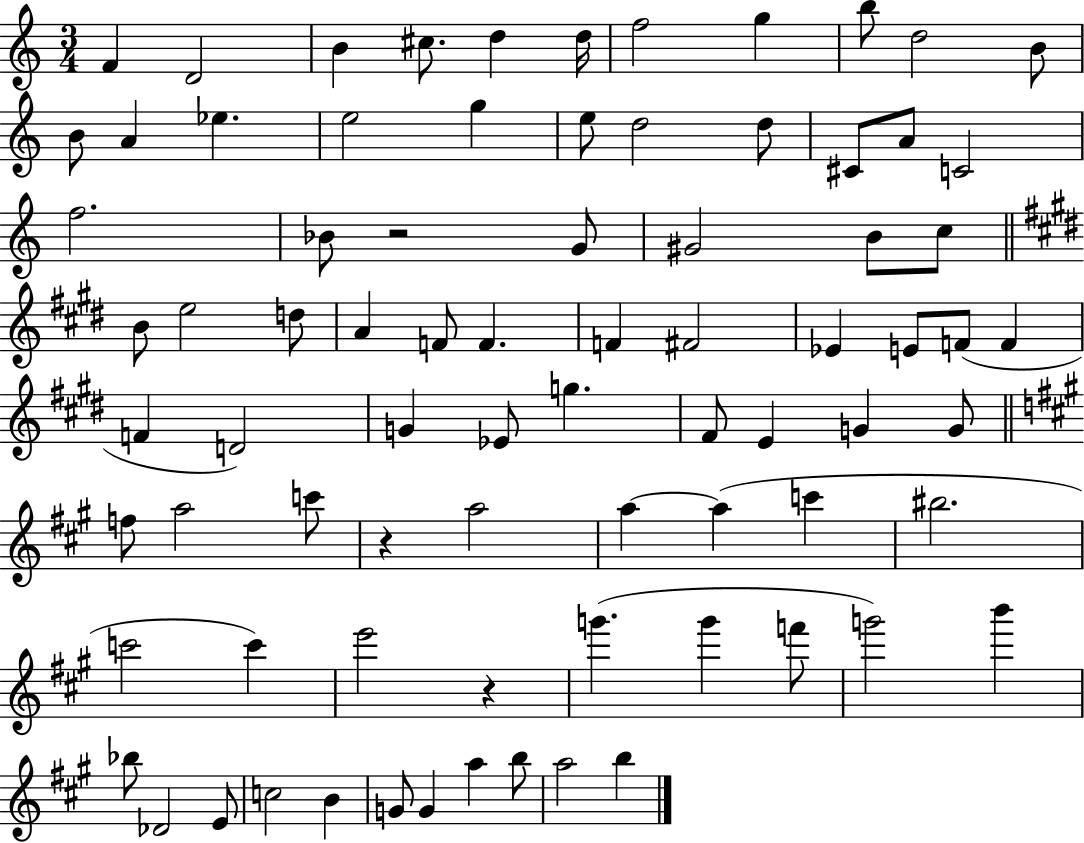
F4/q D4/h B4/q C#5/e. D5/q D5/s F5/h G5/q B5/e D5/h B4/e B4/e A4/q Eb5/q. E5/h G5/q E5/e D5/h D5/e C#4/e A4/e C4/h F5/h. Bb4/e R/h G4/e G#4/h B4/e C5/e B4/e E5/h D5/e A4/q F4/e F4/q. F4/q F#4/h Eb4/q E4/e F4/e F4/q F4/q D4/h G4/q Eb4/e G5/q. F#4/e E4/q G4/q G4/e F5/e A5/h C6/e R/q A5/h A5/q A5/q C6/q B#5/h. C6/h C6/q E6/h R/q G6/q. G6/q F6/e G6/h B6/q Bb5/e Db4/h E4/e C5/h B4/q G4/e G4/q A5/q B5/e A5/h B5/q